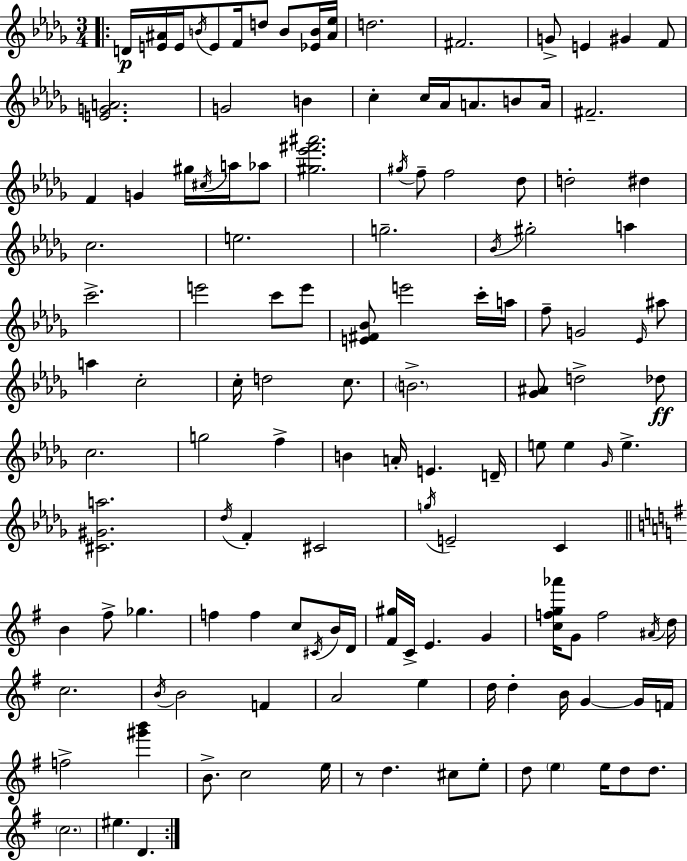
D4/s [E4,A#4]/s E4/s {B4/s} E4/e F4/s D5/e B4/e [Eb4,B4]/s [A#4,Eb5]/s D5/h. F#4/h. G4/e E4/q G#4/q F4/e [E4,G4,A4]/h. G4/h B4/q C5/q C5/s Ab4/s A4/e. B4/e A4/s F#4/h. F4/q G4/q G#5/s {C#5/s} A5/s Ab5/e [G#5,Eb6,F#6,A#6]/h. {G#5/s} F5/e F5/h Db5/e D5/h D#5/q C5/h. E5/h. G5/h. {Bb4/s} G#5/h A5/q C6/h. E6/h C6/e E6/e [E4,F#4,Bb4]/e E6/h C6/s A5/s F5/e G4/h {Eb4/s} A#5/e A5/q C5/h C5/s D5/h C5/e. B4/h. [Gb4,A#4]/e D5/h Db5/e C5/h. G5/h F5/q B4/q A4/s E4/q. D4/s E5/e E5/q {Gb4/s} E5/q. [C#4,G#4,A5]/h. {Db5/s} F4/q C#4/h {G5/s} E4/h C4/q B4/q F#5/e Gb5/q. F5/q F5/q C5/e {C#4/s} B4/s D4/s [F#4,G#5]/s C4/s E4/q. G4/q [C5,F5,G5,Ab6]/s G4/e F5/h {A#4/s} D5/s C5/h. {B4/s} B4/h F4/q A4/h E5/q D5/s D5/q B4/s G4/q G4/s F4/s F5/h [G#6,B6]/q B4/e. C5/h E5/s R/e D5/q. C#5/e E5/e D5/e E5/q E5/s D5/e D5/e. C5/h. E#5/q. D4/q.